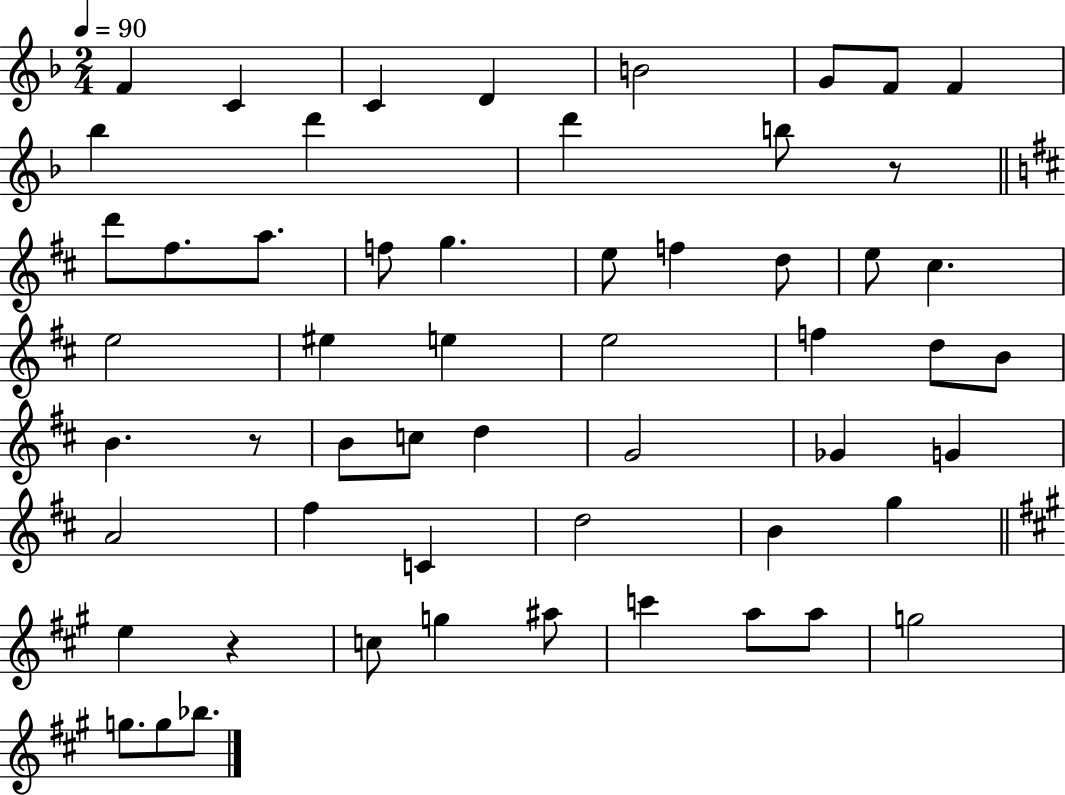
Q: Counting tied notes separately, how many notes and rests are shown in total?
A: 56